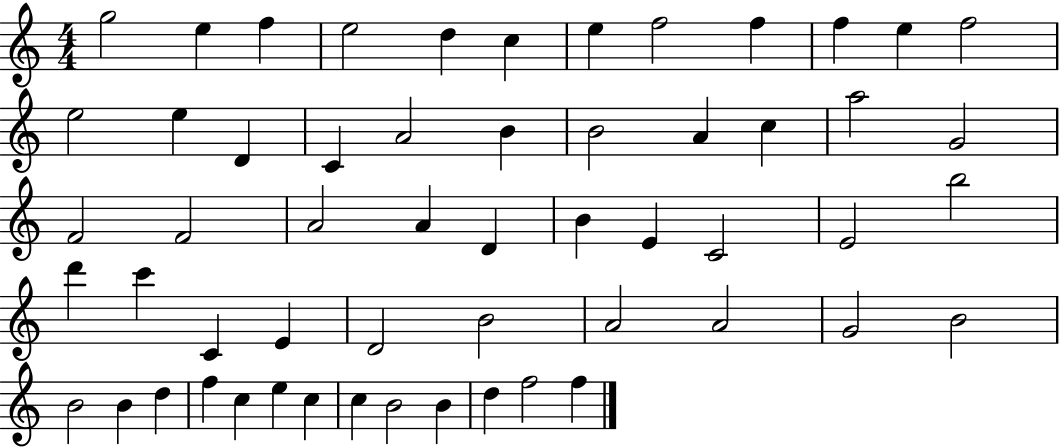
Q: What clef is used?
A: treble